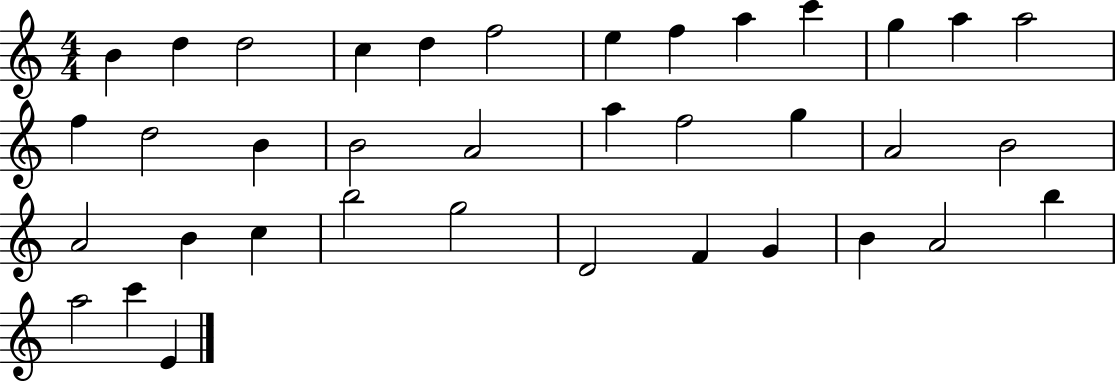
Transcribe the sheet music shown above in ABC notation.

X:1
T:
M:4/4
L:1/8
K:C
B2 d2 d4 | c2 d2 f4 | e2 f2 a2 c'2 | g2 a2 a4 |
f2 d4 B2 | B4 A4 | a2 f4 g2 | A4 B4 |
A4 B2 c2 | b4 g4 | D4 F2 G2 | B2 A4 b2 |
a4 c'2 E2 |]